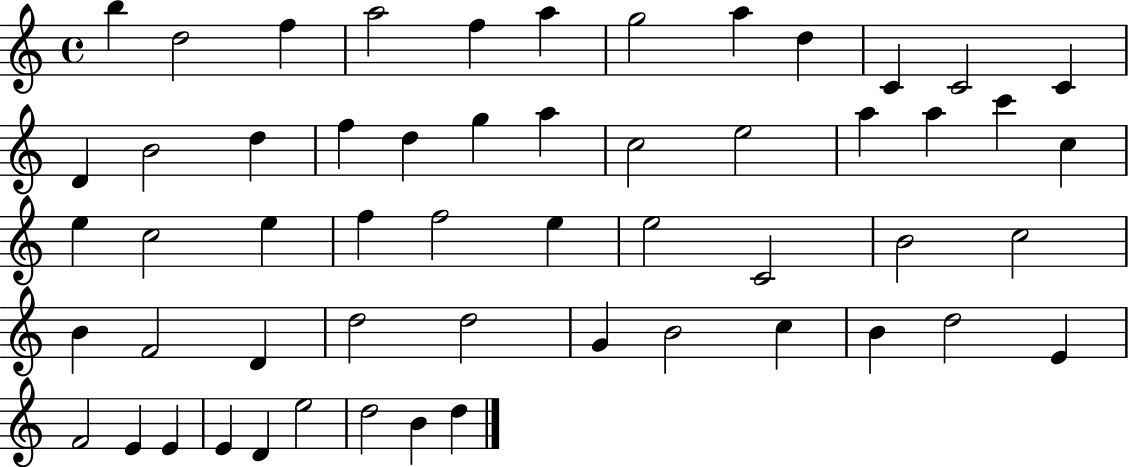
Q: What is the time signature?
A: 4/4